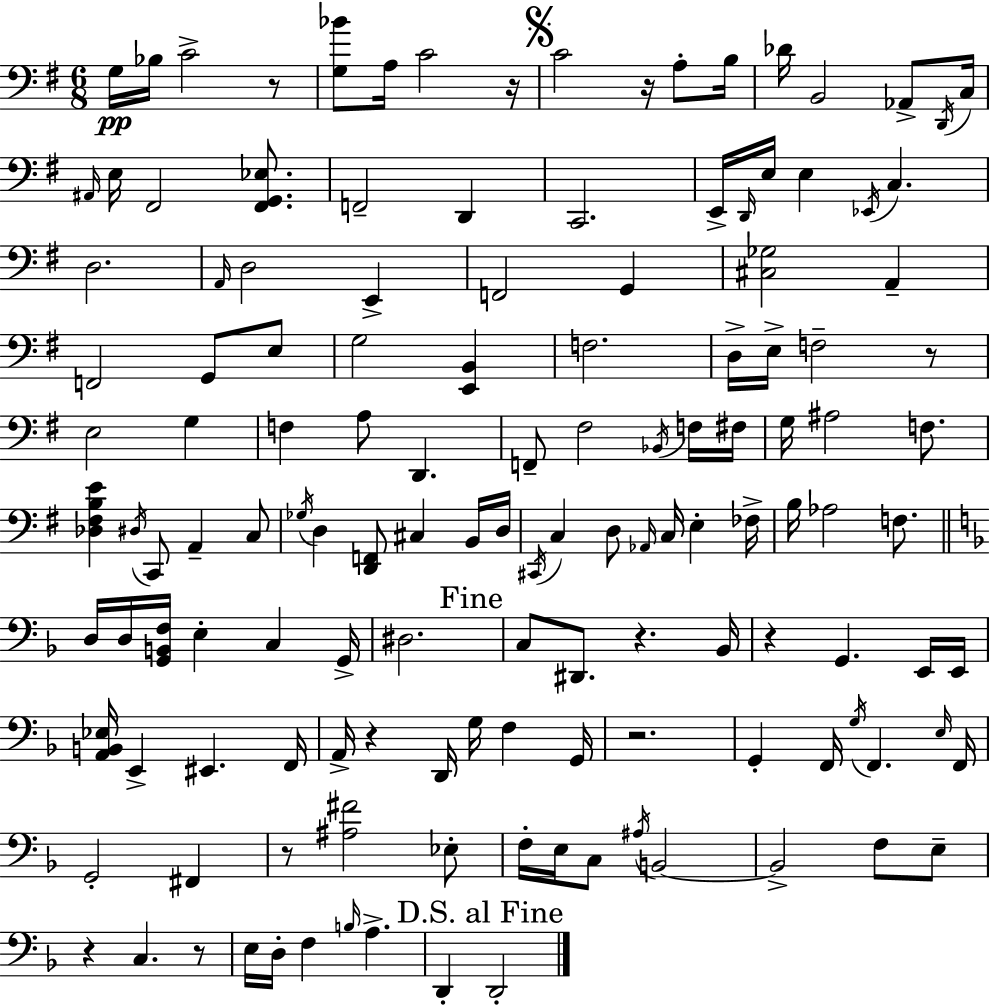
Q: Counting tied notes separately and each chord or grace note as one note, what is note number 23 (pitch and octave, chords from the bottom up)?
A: D2